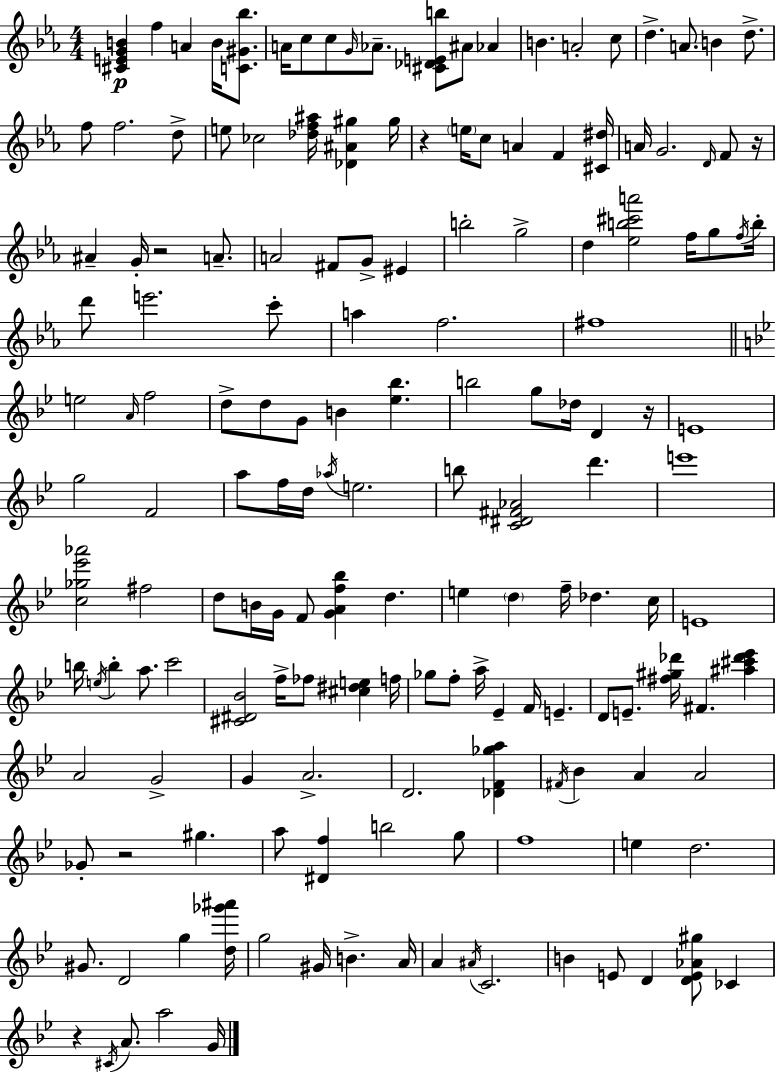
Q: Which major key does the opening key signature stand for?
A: Eb major